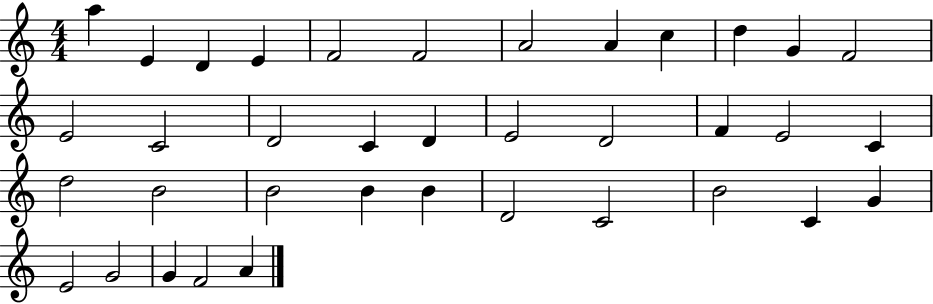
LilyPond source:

{
  \clef treble
  \numericTimeSignature
  \time 4/4
  \key c \major
  a''4 e'4 d'4 e'4 | f'2 f'2 | a'2 a'4 c''4 | d''4 g'4 f'2 | \break e'2 c'2 | d'2 c'4 d'4 | e'2 d'2 | f'4 e'2 c'4 | \break d''2 b'2 | b'2 b'4 b'4 | d'2 c'2 | b'2 c'4 g'4 | \break e'2 g'2 | g'4 f'2 a'4 | \bar "|."
}